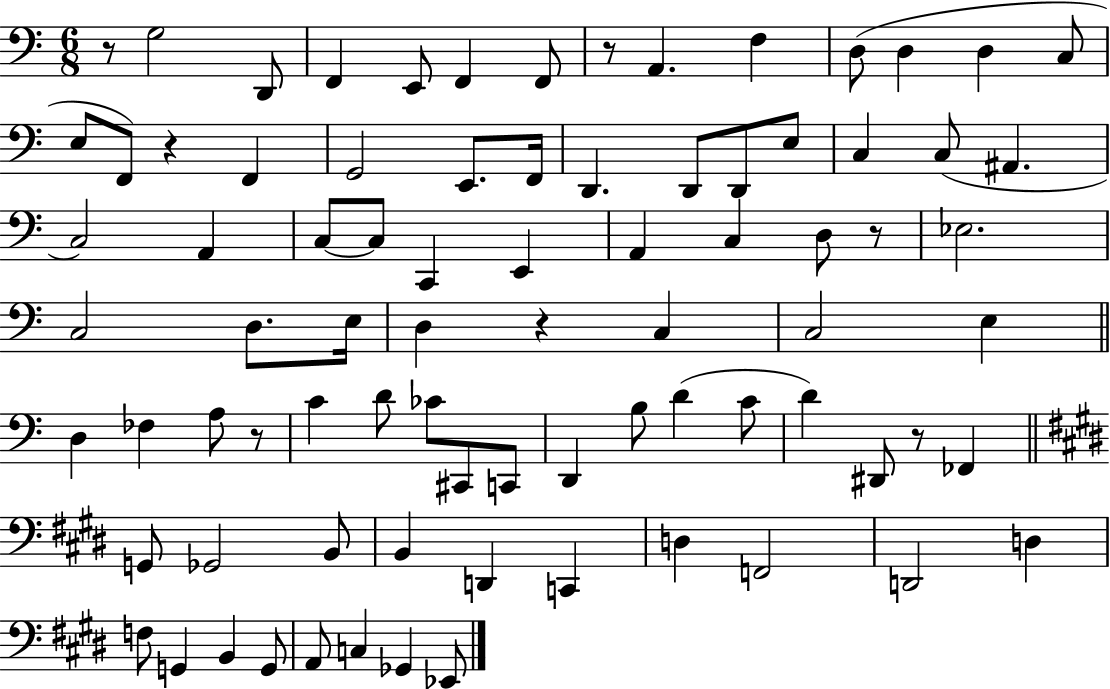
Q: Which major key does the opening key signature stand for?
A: C major